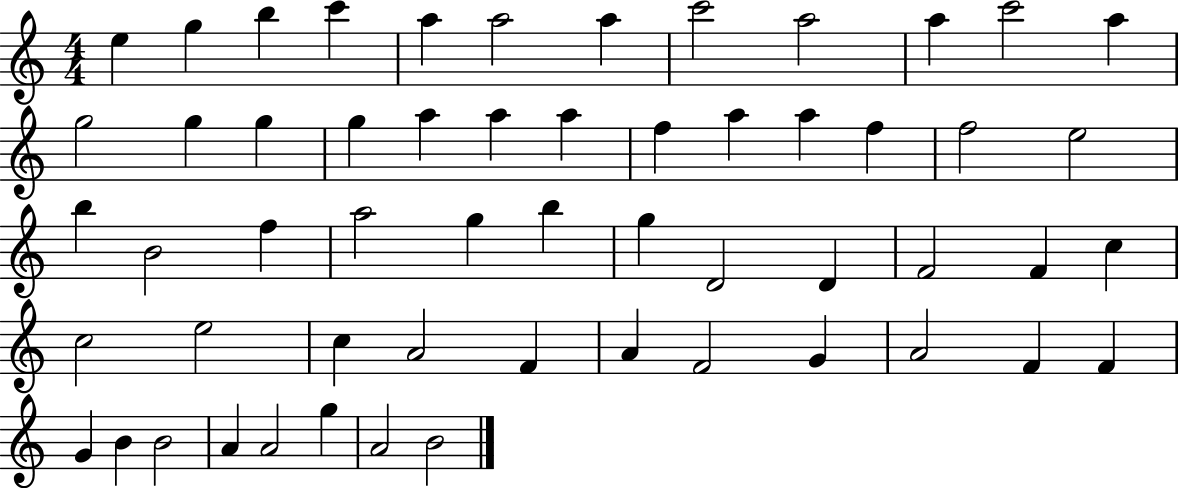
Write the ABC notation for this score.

X:1
T:
M:4/4
L:1/8
K:C
e2 g2 b2 c'2 | a2 a4 a2 | c'4 a4 | a2 c'4 a2 |
g4 g2 g2 | g2 a2 a2 a2 | f2 a2 a2 f2 | f4 e4 |
b2 B4 f2 | a4 g2 b2 | g2 D4 D2 | F4 F2 c2 |
c4 e4 | c2 A4 F2 | A2 F4 G2 | A4 F2 F2 |
G2 B2 B4 | A2 A4 g2 | A4 B4 |]